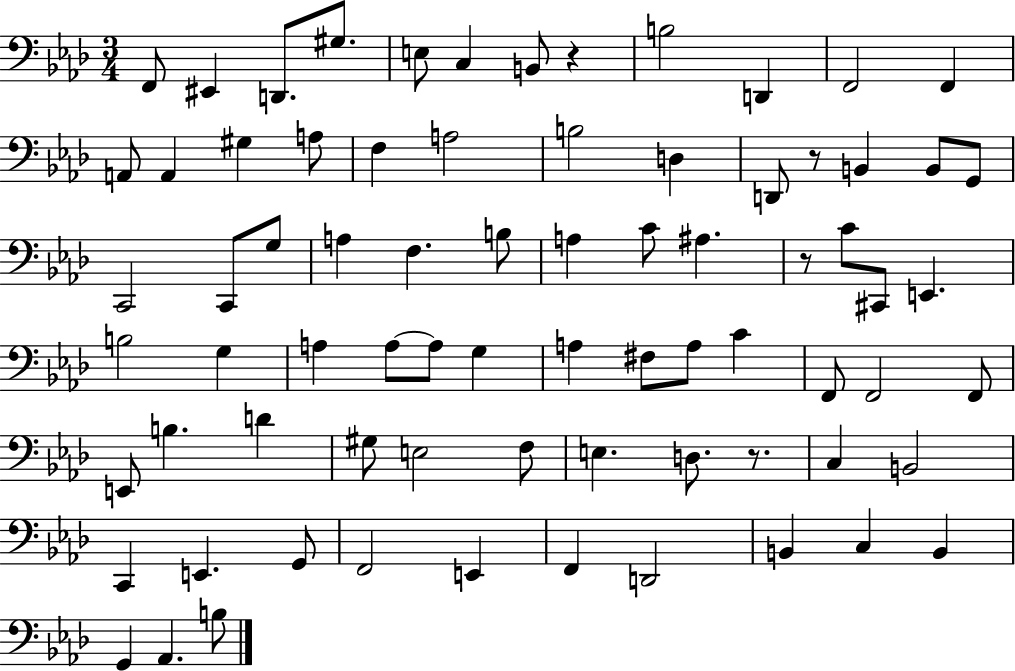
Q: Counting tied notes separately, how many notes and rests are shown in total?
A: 75